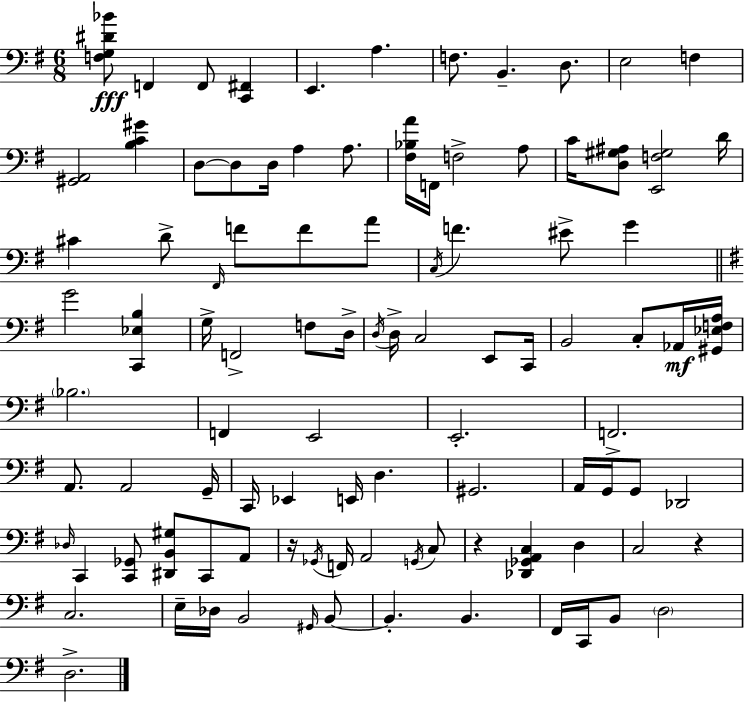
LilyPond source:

{
  \clef bass
  \numericTimeSignature
  \time 6/8
  \key e \minor
  <f g dis' bes'>8\fff f,4 f,8 <c, fis,>4 | e,4. a4. | f8. b,4.-- d8. | e2 f4 | \break <gis, a,>2 <b c' gis'>4 | d8~ d8 d16 a4 a8. | <fis bes a'>16 f,16 f2-> a8 | c'16 <d gis ais>8 <e, f gis>2 d'16 | \break cis'4 d'8-> \grace { fis,16 } f'8 f'8 a'8 | \acciaccatura { c16 } f'4. eis'8-> g'4 | \bar "||" \break \key e \minor g'2 <c, ees b>4 | g16-> f,2-> f8 d16-> | \acciaccatura { d16 } d16-> c2 e,8 c,16 | b,2 c8-. aes,16\mf <gis, ees f a>16 | \break \parenthesize bes2. | f,4 e,2 | e,2.-. | f,2.-> | \break a,8. a,2 g,16-- | c,16 ees,4 e,16 d4. | gis,2. | a,16 g,16 g,8 des,2 | \break \grace { des16 } c,4 <c, ges,>8 <dis, b, gis>8 c,8 a,8 | r16 \acciaccatura { ges,16 } f,16 a,2 \acciaccatura { g,16 } c8 | r4 <des, ges, a, c>4 d4 | c2 r4 | \break c2. | e16-- des16 b,2 \grace { gis,16 } b,8~ | b,4.-. b,4. | fis,16 c,16 b,8 \parenthesize d2 | \break d2.-> | \bar "|."
}